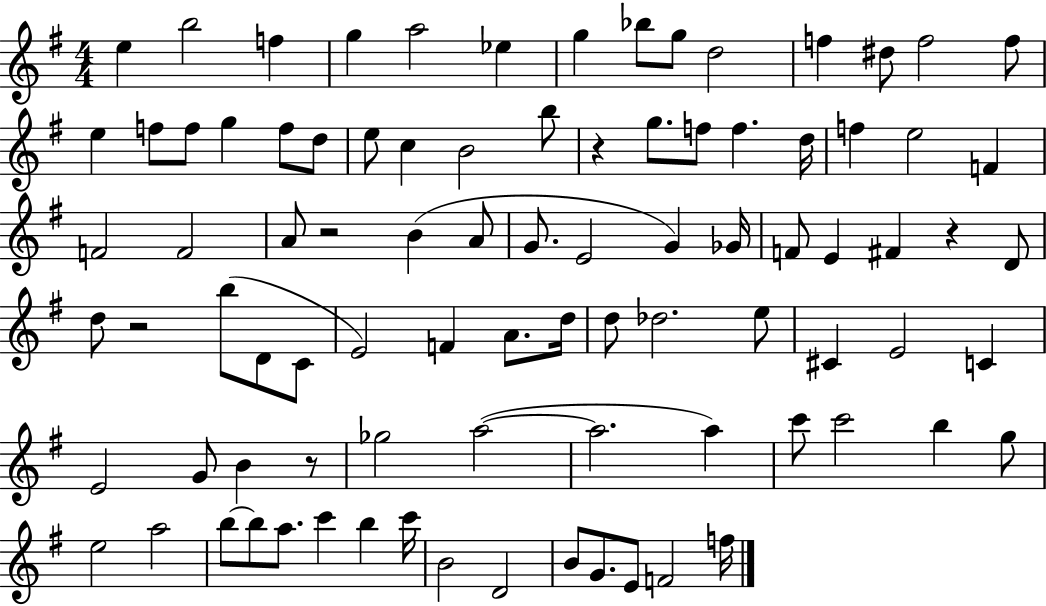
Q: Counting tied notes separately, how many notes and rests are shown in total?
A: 89